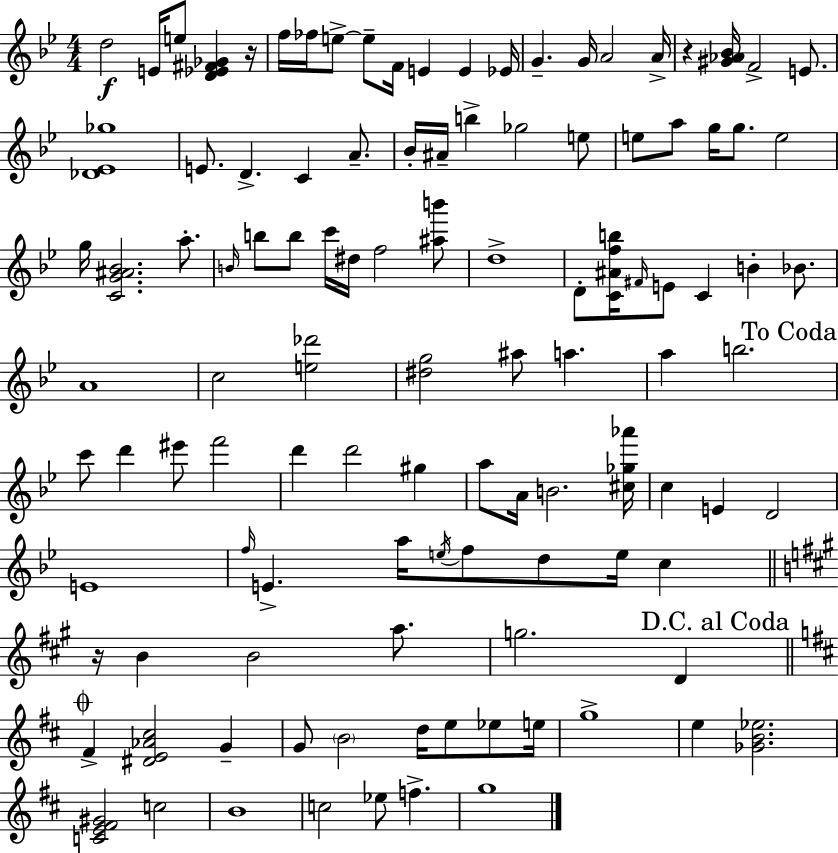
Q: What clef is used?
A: treble